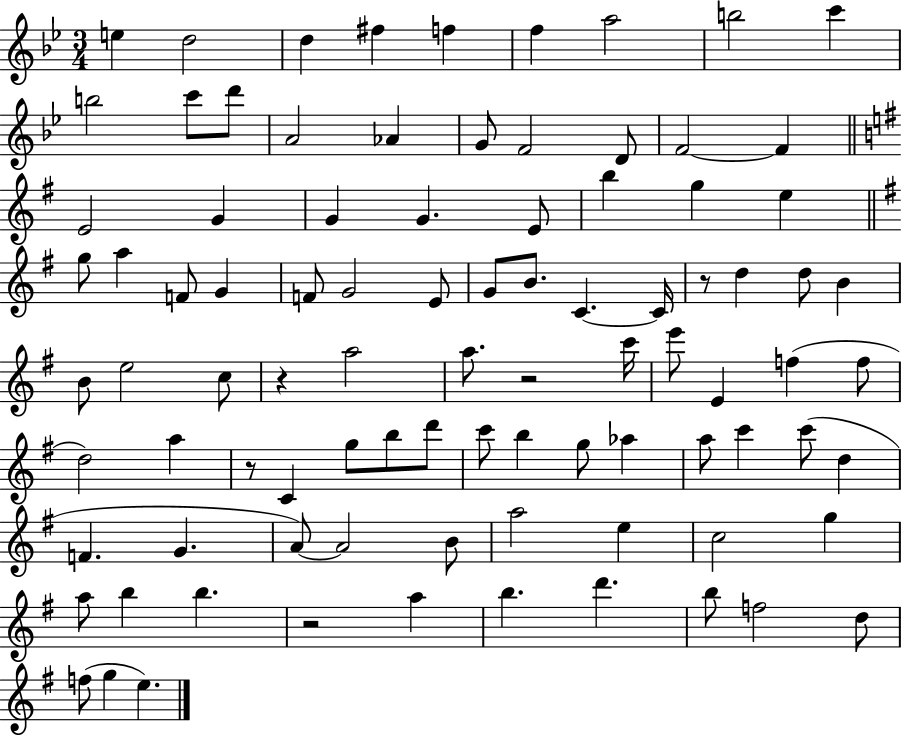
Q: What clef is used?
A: treble